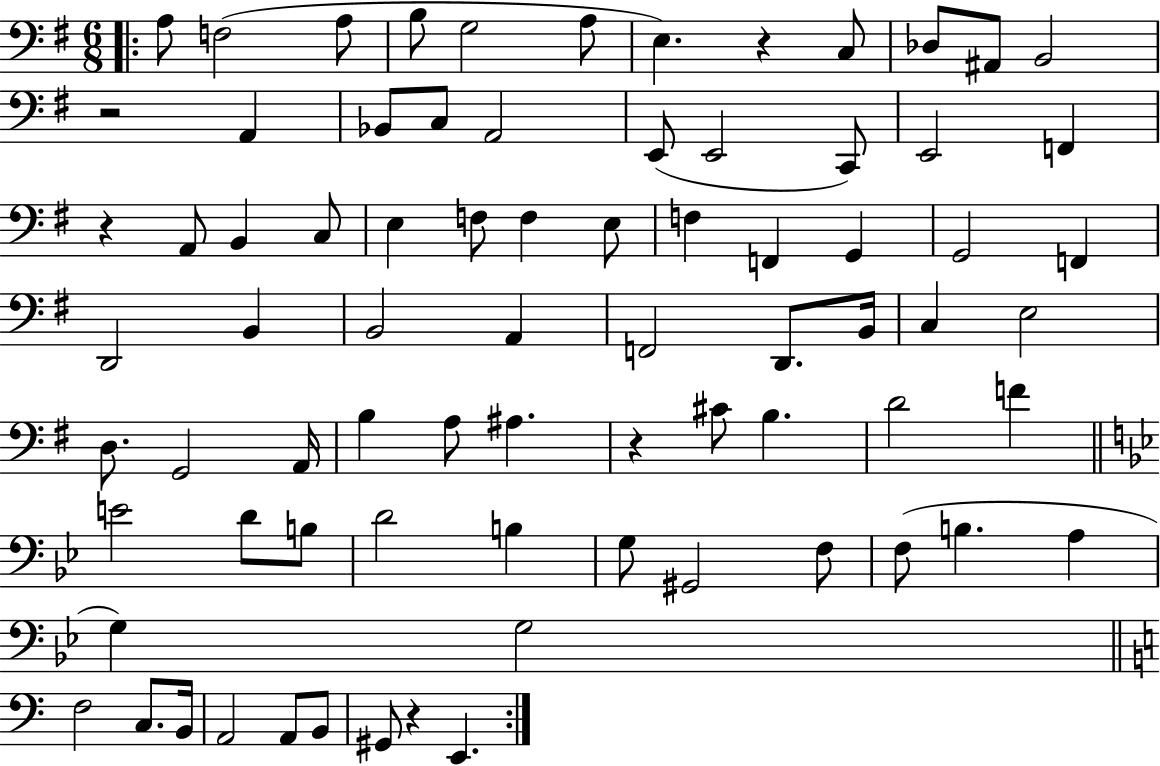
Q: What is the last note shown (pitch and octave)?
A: E2